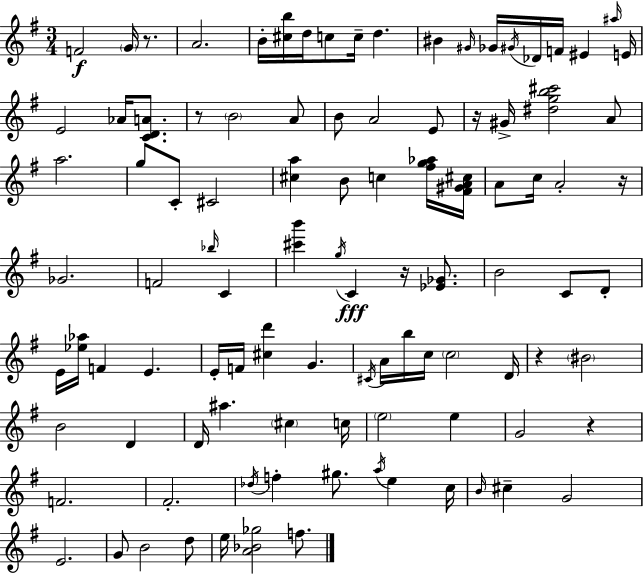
{
  \clef treble
  \numericTimeSignature
  \time 3/4
  \key g \major
  f'2\f \parenthesize g'16 r8. | a'2. | b'16-. <cis'' b''>16 d''16 c''8 c''16-- d''4. | bis'4 \grace { gis'16 } ges'16 \acciaccatura { gis'16 } des'16 f'16 eis'4 \grace { ais''16 } e'16 | \break e'2 aes'16 <c' d' a'>8. | r8 \parenthesize b'2 a'8 | b'8 a'2 e'8 | r16 gis'16-> <dis'' g'' b'' cis'''>2 a'8 | \break a''2. | g''8 c'8-. cis'2 | <cis'' a''>4 b'8 c''4 <fis'' g'' aes''>16 <fis' gis' a' cis''>16 | a'8 c''16 a'2-. r16 | \break ges'2. | f'2 \grace { bes''16 } c'4 | <cis''' b'''>4 \acciaccatura { g''16 }\fff c'4 r16 <ees' ges'>8. | b'2 c'8 d'8-. | \break e'16 <ees'' aes''>16 f'4 e'4. | e'16-. f'16 <cis'' d'''>4 g'4. | \acciaccatura { cis'16 } a'16 b''16 c''16 \parenthesize c''2 d'16 | r4 \parenthesize bis'2 | \break b'2 d'4 | d'16 ais''4. \parenthesize cis''4 c''16 | \parenthesize e''2 e''4 | g'2 r4 | \break f'2. | fis'2.-. | \acciaccatura { des''16 } f''4-. gis''8. \acciaccatura { a''16 } e''4 c''16 | \grace { b'16 } cis''4-- g'2 | \break e'2. | g'8 b'2 d''8 | e''16 <a' bes' ges''>2 f''8. | \bar "|."
}